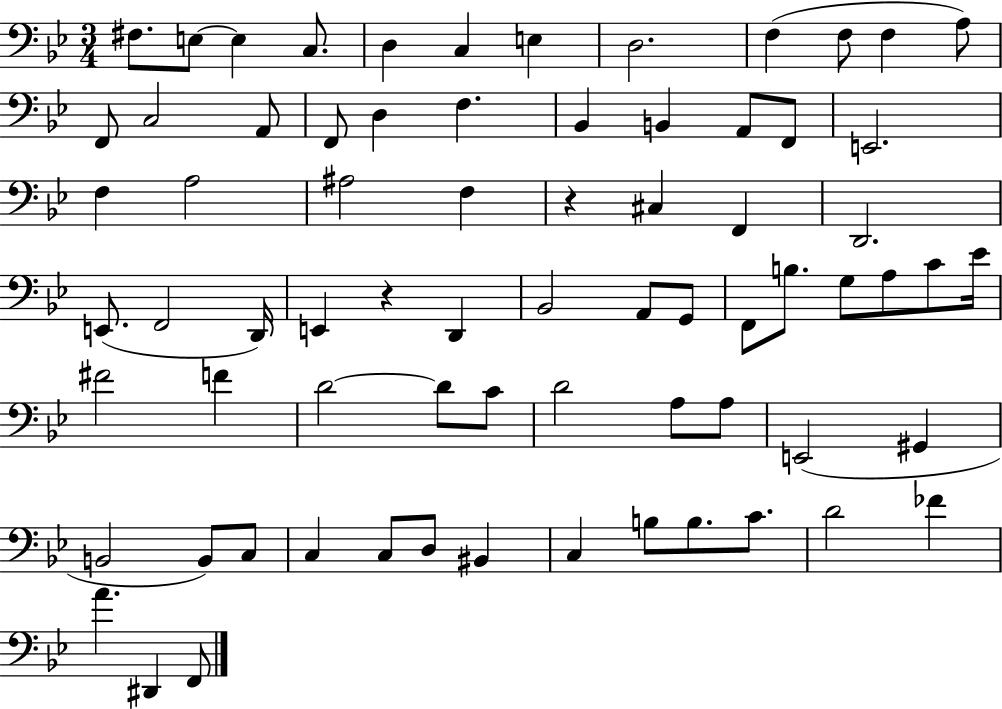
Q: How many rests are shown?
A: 2